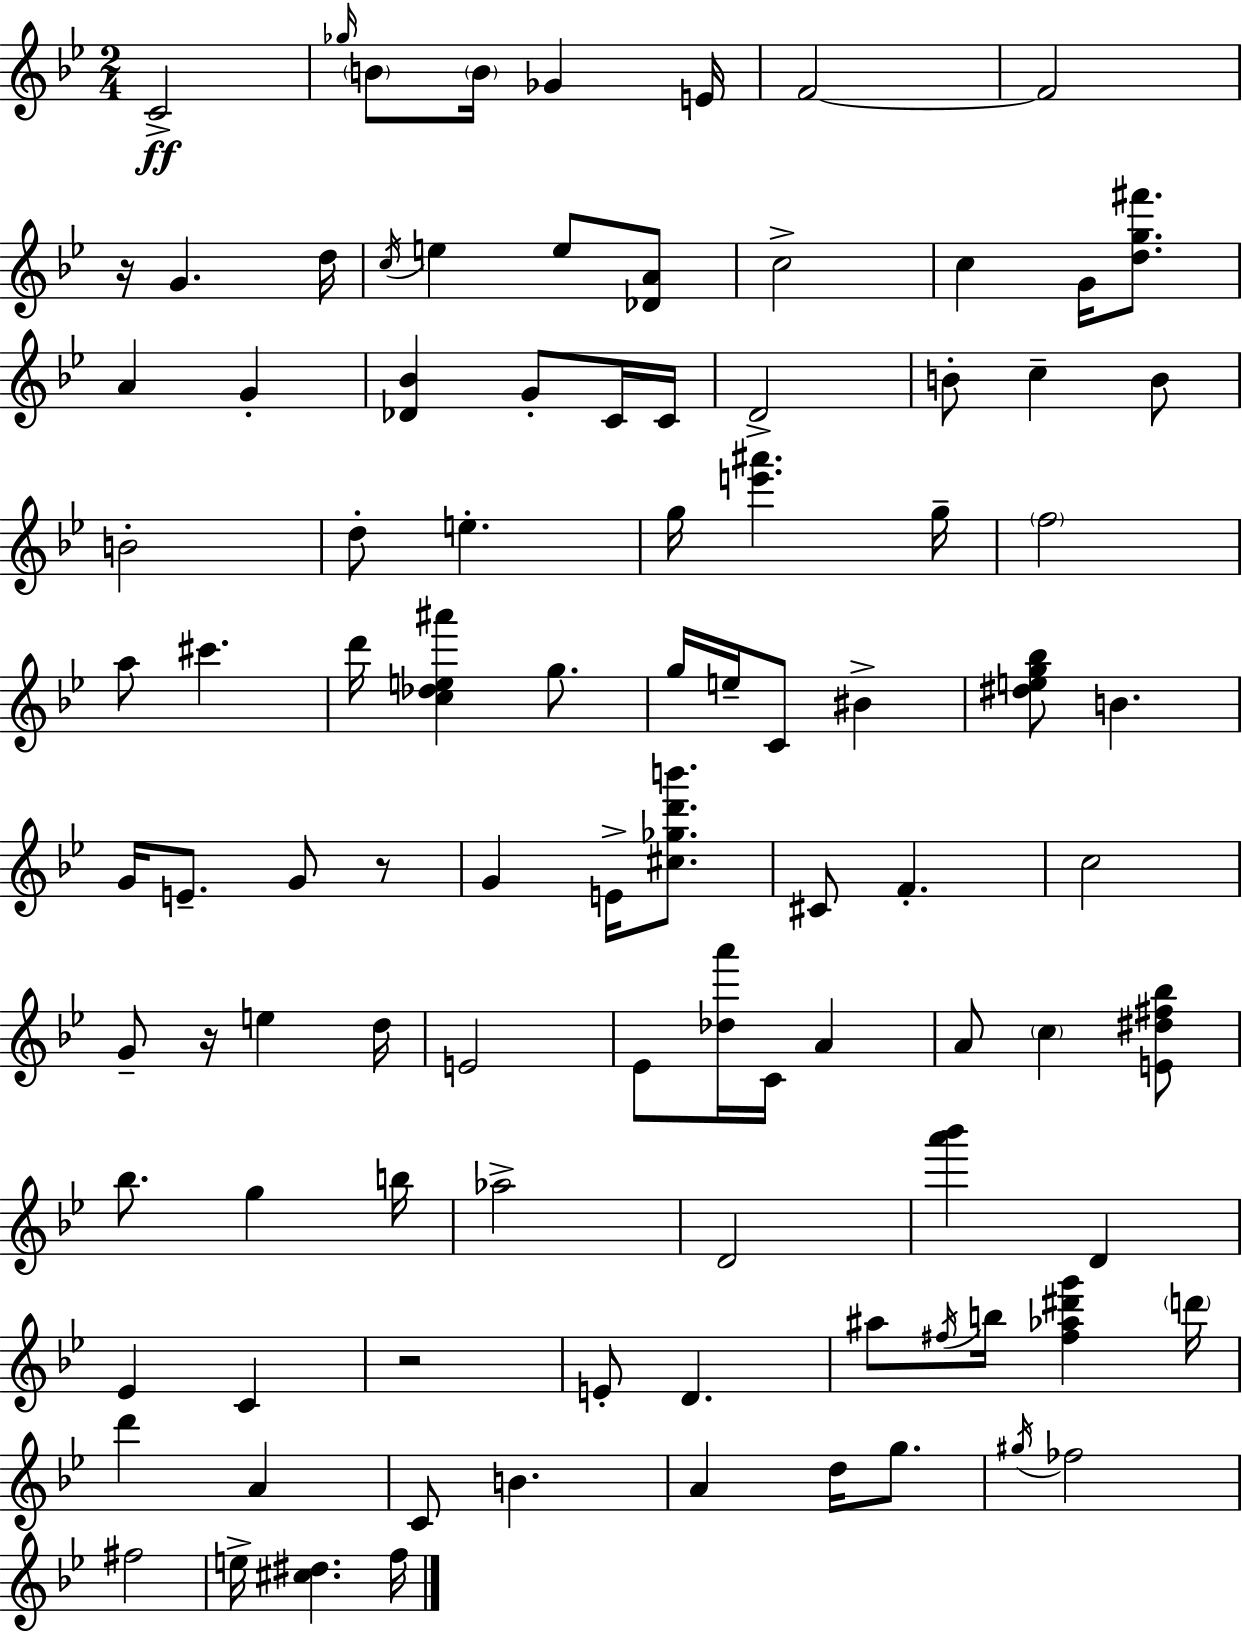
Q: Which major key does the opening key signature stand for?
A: Bb major